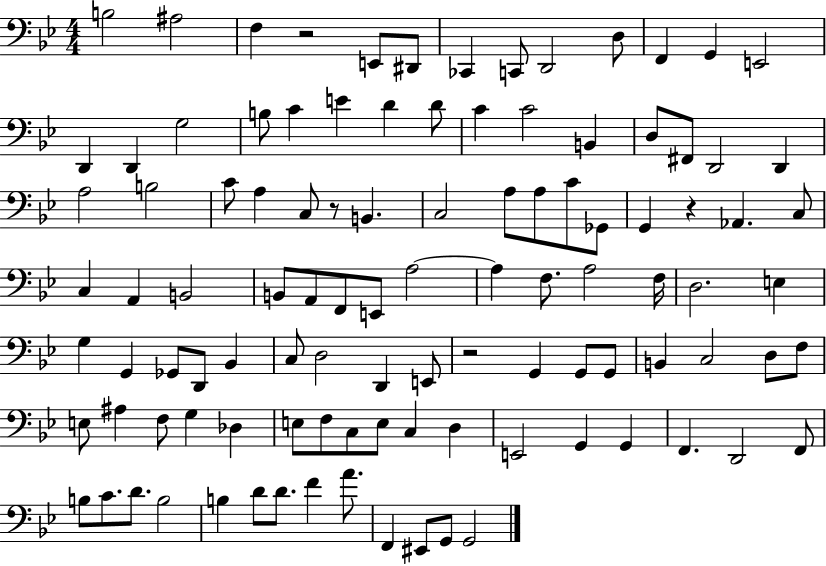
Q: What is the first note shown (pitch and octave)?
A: B3